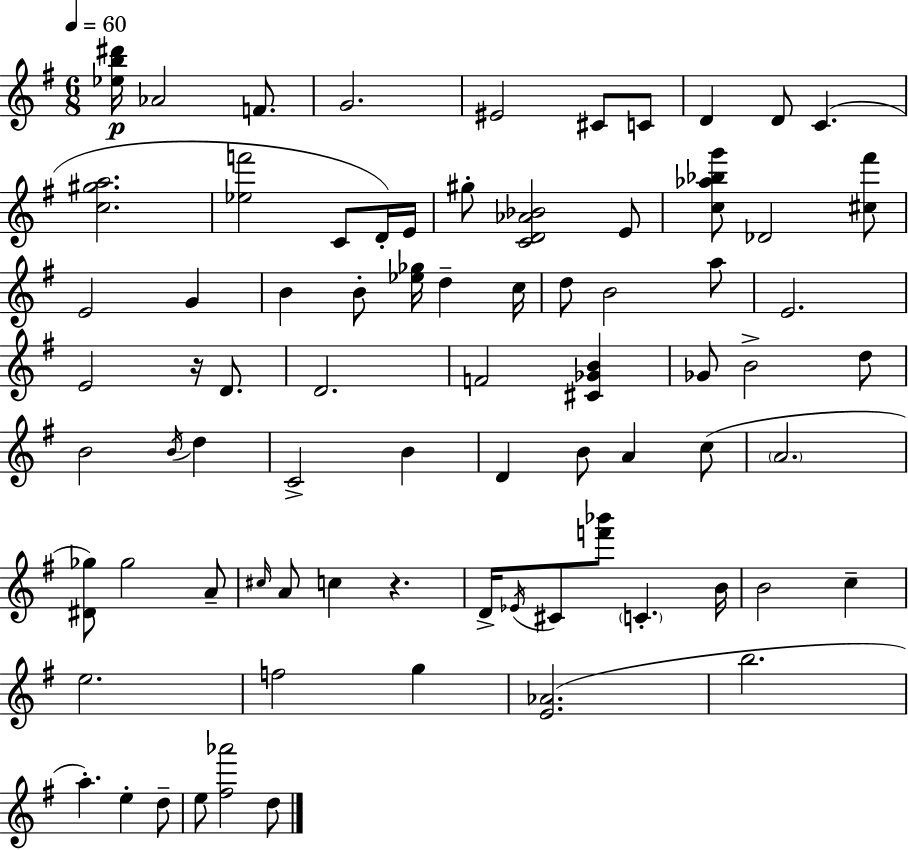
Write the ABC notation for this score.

X:1
T:
M:6/8
L:1/8
Q:1/4=60
K:Em
!p![_eb^d']/2 _A4 =F3/2 | G6 | ^E4 ^C =C | D2 D (C3 |
[c^ga]6 | [_e=f']4 C .D/2) =E/2 | .^g [CD_A_B]4 E | [c_a_bg'] _D4 [^cf'] |
E4 G2 | B2 .B [_e_g]/2 !tenuto!d2 c/2 | d B4 a | E6 |
E4 z/2 D3/2 | D6 | =F4 [^C_GB]2 | _G !accent!B4 d |
B4 {/B/2} d2 | !accent!C4 B2 | D2 B A2 (c | A6 |
[^D_g]) _g4 !tenuto!A | {^c/2} A =c2 z3 | !accent!D/2 {/_E/2} ^C [=f'_b'] .=C3 =B/2 | B4 !tenuto!c2 |
e6 | =f4 g2 | ([E_A]6 | b6 |
.a3) .e2 !tenuto!d | e [f_a']4 d |]